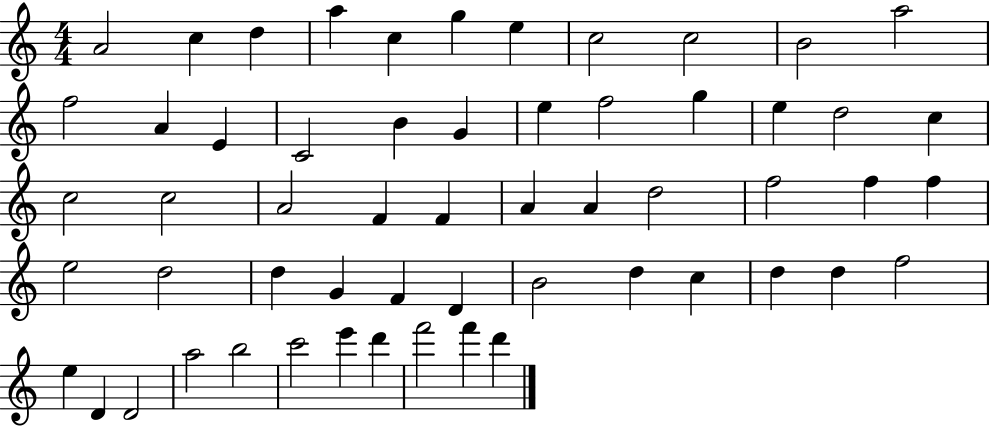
{
  \clef treble
  \numericTimeSignature
  \time 4/4
  \key c \major
  a'2 c''4 d''4 | a''4 c''4 g''4 e''4 | c''2 c''2 | b'2 a''2 | \break f''2 a'4 e'4 | c'2 b'4 g'4 | e''4 f''2 g''4 | e''4 d''2 c''4 | \break c''2 c''2 | a'2 f'4 f'4 | a'4 a'4 d''2 | f''2 f''4 f''4 | \break e''2 d''2 | d''4 g'4 f'4 d'4 | b'2 d''4 c''4 | d''4 d''4 f''2 | \break e''4 d'4 d'2 | a''2 b''2 | c'''2 e'''4 d'''4 | f'''2 f'''4 d'''4 | \break \bar "|."
}